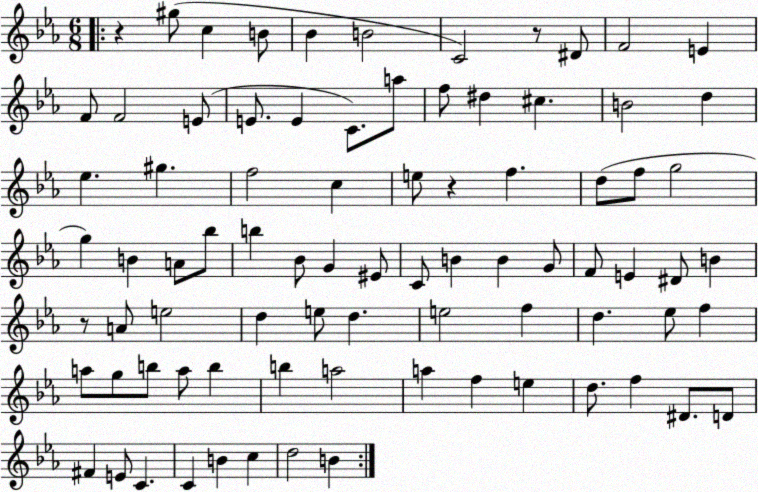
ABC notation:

X:1
T:
M:6/8
L:1/8
K:Eb
|: z2 (^g c2 =B | B2 =B4 | C4) z ^D | F4 =E2 |
F F4 (=E | =E3/2 =E2 C3/2) =a | f ^d2 ^c3 | =B4 d2 |
e3 ^g3 | f4 c2 | =e z2 f3 | (d f g4 |
g2) =B2 =A _b | =b2 _B G2 ^E | C =B2 =B2 G | F =E2 ^D =B2 |
z =A =e4 | d2 =e d3 | =e4 f2 | d3 e f2 |
=a g =b =a =b2 | =b2 =a4 | =a2 f2 =e2 | d3/2 f2 ^D3/2 =D |
^F2 =E C3 | C2 =B2 c2 | d4 =B2 :|